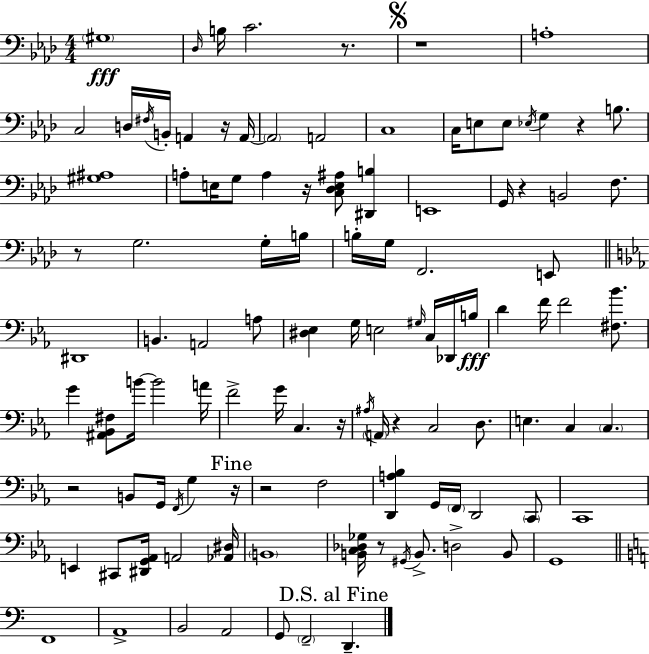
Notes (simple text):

G#3/w {Db3/s} B3/s C4/h. R/e. R/w A3/w C3/h D3/s {F#3/s} B2/s A2/q R/s A2/s A2/h A2/h C3/w C3/s E3/e E3/e {Eb3/s} G3/q R/q B3/e. [G#3,A#3]/w A3/e E3/s G3/e A3/q R/s [C3,Db3,E3,A#3]/e [D#2,B3]/q E2/w G2/s R/q B2/h F3/e. R/e G3/h. G3/s B3/s B3/s G3/s F2/h. E2/e D#2/w B2/q. A2/h A3/e [D#3,Eb3]/q G3/s E3/h {G#3/s} C3/s Db2/s B3/s D4/q F4/s F4/h [F#3,Bb4]/e. G4/q [A#2,Bb2,F#3]/e B4/s B4/h A4/s F4/h G4/s C3/q. R/s {A#3/s} A2/s R/q C3/h D3/e. E3/q. C3/q C3/q. R/h B2/e G2/s {F2/s} G3/q R/s R/h F3/h [D2,A3,Bb3]/q G2/s F2/s D2/h C2/e C2/w E2/q C#2/e [D#2,G2,Ab2]/s A2/h [Ab2,D#3]/s B2/w [B2,C3,Db3,Gb3]/s R/e {G#2/s} B2/e. D3/h B2/e G2/w F2/w A2/w B2/h A2/h G2/e F2/h D2/q.